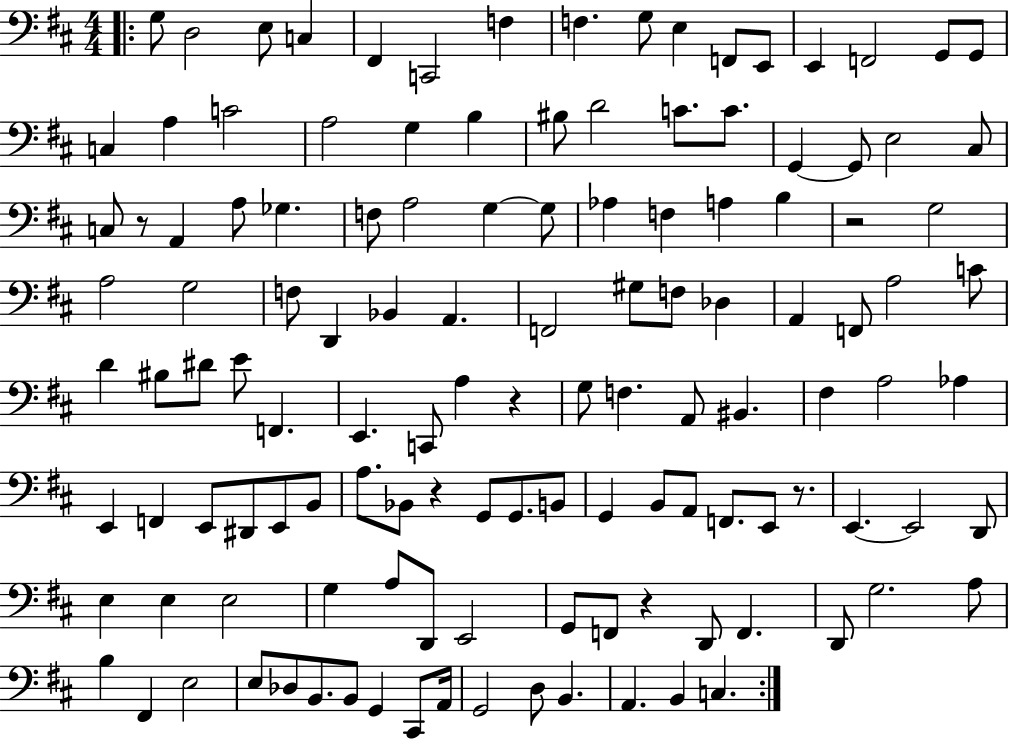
{
  \clef bass
  \numericTimeSignature
  \time 4/4
  \key d \major
  \repeat volta 2 { \bar ".|:" g8 d2 e8 c4 | fis,4 c,2 f4 | f4. g8 e4 f,8 e,8 | e,4 f,2 g,8 g,8 | \break c4 a4 c'2 | a2 g4 b4 | bis8 d'2 c'8. c'8. | g,4~ g,8 e2 cis8 | \break c8 r8 a,4 a8 ges4. | f8 a2 g4~ g8 | aes4 f4 a4 b4 | r2 g2 | \break a2 g2 | f8 d,4 bes,4 a,4. | f,2 gis8 f8 des4 | a,4 f,8 a2 c'8 | \break d'4 bis8 dis'8 e'8 f,4. | e,4. c,8 a4 r4 | g8 f4. a,8 bis,4. | fis4 a2 aes4 | \break e,4 f,4 e,8 dis,8 e,8 b,8 | a8. bes,8 r4 g,8 g,8. b,8 | g,4 b,8 a,8 f,8. e,8 r8. | e,4.~ e,2 d,8 | \break e4 e4 e2 | g4 a8 d,8 e,2 | g,8 f,8 r4 d,8 f,4. | d,8 g2. a8 | \break b4 fis,4 e2 | e8 des8 b,8. b,8 g,4 cis,8 a,16 | g,2 d8 b,4. | a,4. b,4 c4. | \break }
}